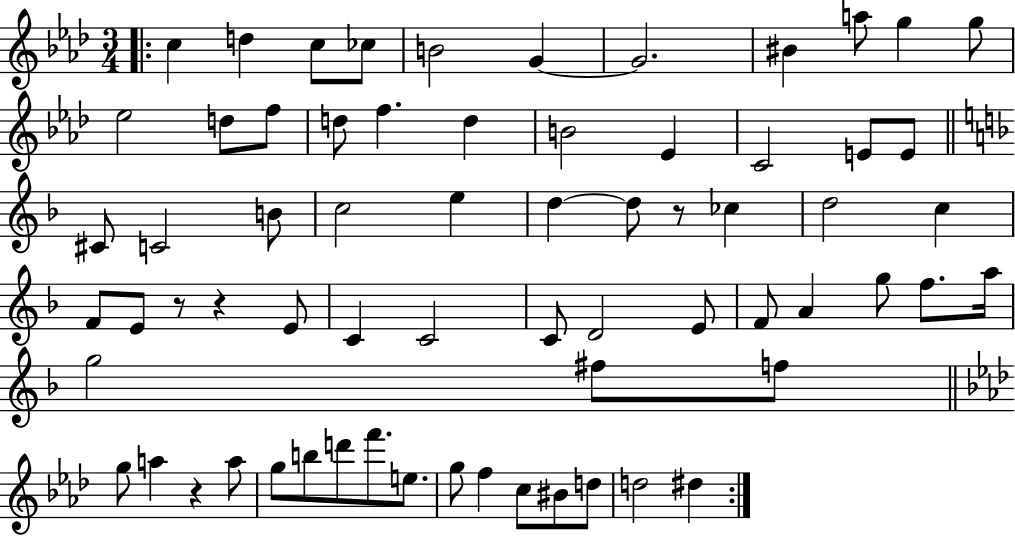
{
  \clef treble
  \numericTimeSignature
  \time 3/4
  \key aes \major
  \repeat volta 2 { \bar ".|:" c''4 d''4 c''8 ces''8 | b'2 g'4~ | g'2. | bis'4 a''8 g''4 g''8 | \break ees''2 d''8 f''8 | d''8 f''4. d''4 | b'2 ees'4 | c'2 e'8 e'8 | \break \bar "||" \break \key f \major cis'8 c'2 b'8 | c''2 e''4 | d''4~ d''8 r8 ces''4 | d''2 c''4 | \break f'8 e'8 r8 r4 e'8 | c'4 c'2 | c'8 d'2 e'8 | f'8 a'4 g''8 f''8. a''16 | \break g''2 fis''8 f''8 | \bar "||" \break \key f \minor g''8 a''4 r4 a''8 | g''8 b''8 d'''8 f'''8. e''8. | g''8 f''4 c''8 bis'8 d''8 | d''2 dis''4 | \break }
}